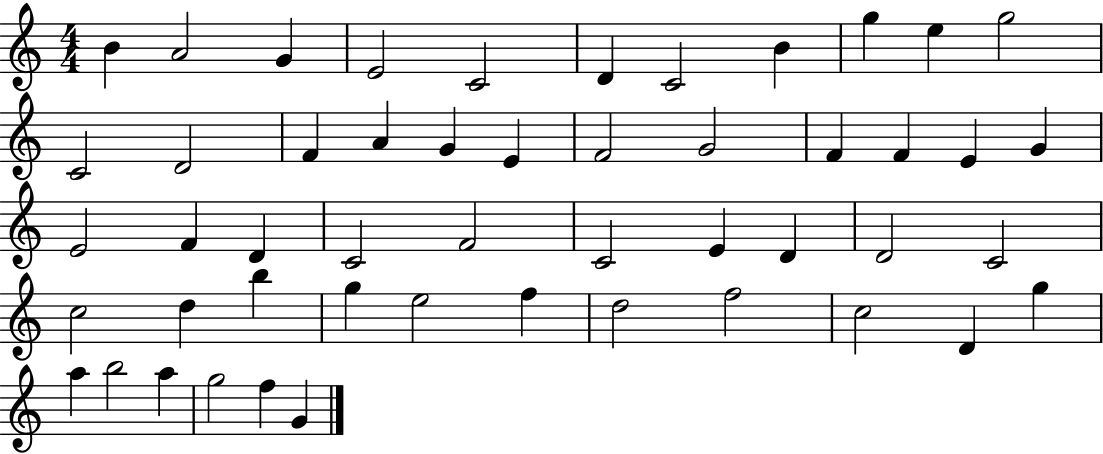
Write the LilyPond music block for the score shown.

{
  \clef treble
  \numericTimeSignature
  \time 4/4
  \key c \major
  b'4 a'2 g'4 | e'2 c'2 | d'4 c'2 b'4 | g''4 e''4 g''2 | \break c'2 d'2 | f'4 a'4 g'4 e'4 | f'2 g'2 | f'4 f'4 e'4 g'4 | \break e'2 f'4 d'4 | c'2 f'2 | c'2 e'4 d'4 | d'2 c'2 | \break c''2 d''4 b''4 | g''4 e''2 f''4 | d''2 f''2 | c''2 d'4 g''4 | \break a''4 b''2 a''4 | g''2 f''4 g'4 | \bar "|."
}